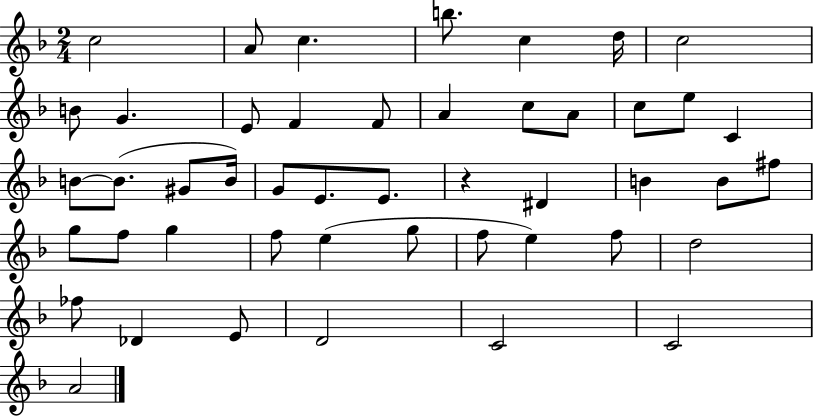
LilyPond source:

{
  \clef treble
  \numericTimeSignature
  \time 2/4
  \key f \major
  c''2 | a'8 c''4. | b''8. c''4 d''16 | c''2 | \break b'8 g'4. | e'8 f'4 f'8 | a'4 c''8 a'8 | c''8 e''8 c'4 | \break b'8~ b'8.( gis'8 b'16) | g'8 e'8. e'8. | r4 dis'4 | b'4 b'8 fis''8 | \break g''8 f''8 g''4 | f''8 e''4( g''8 | f''8 e''4) f''8 | d''2 | \break fes''8 des'4 e'8 | d'2 | c'2 | c'2 | \break a'2 | \bar "|."
}